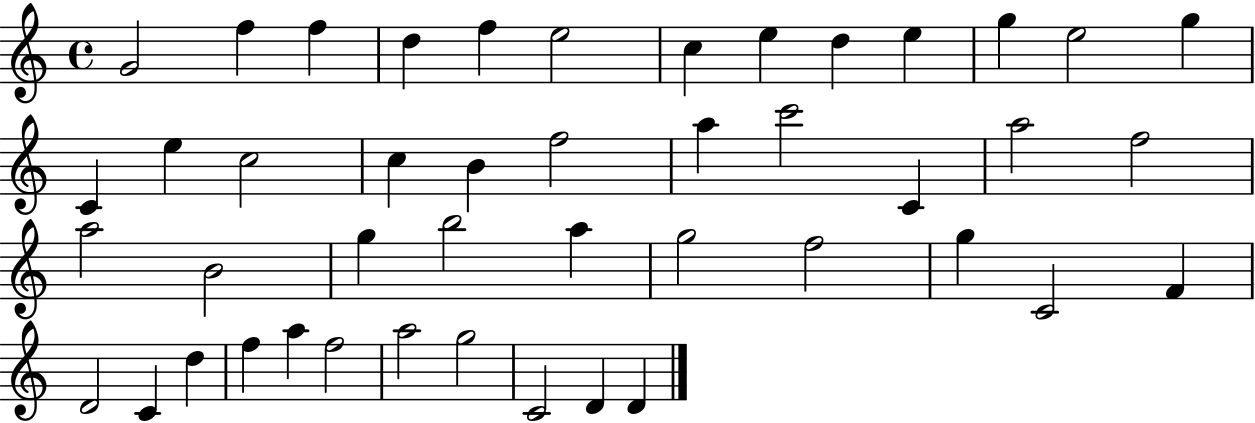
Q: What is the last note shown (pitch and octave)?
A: D4